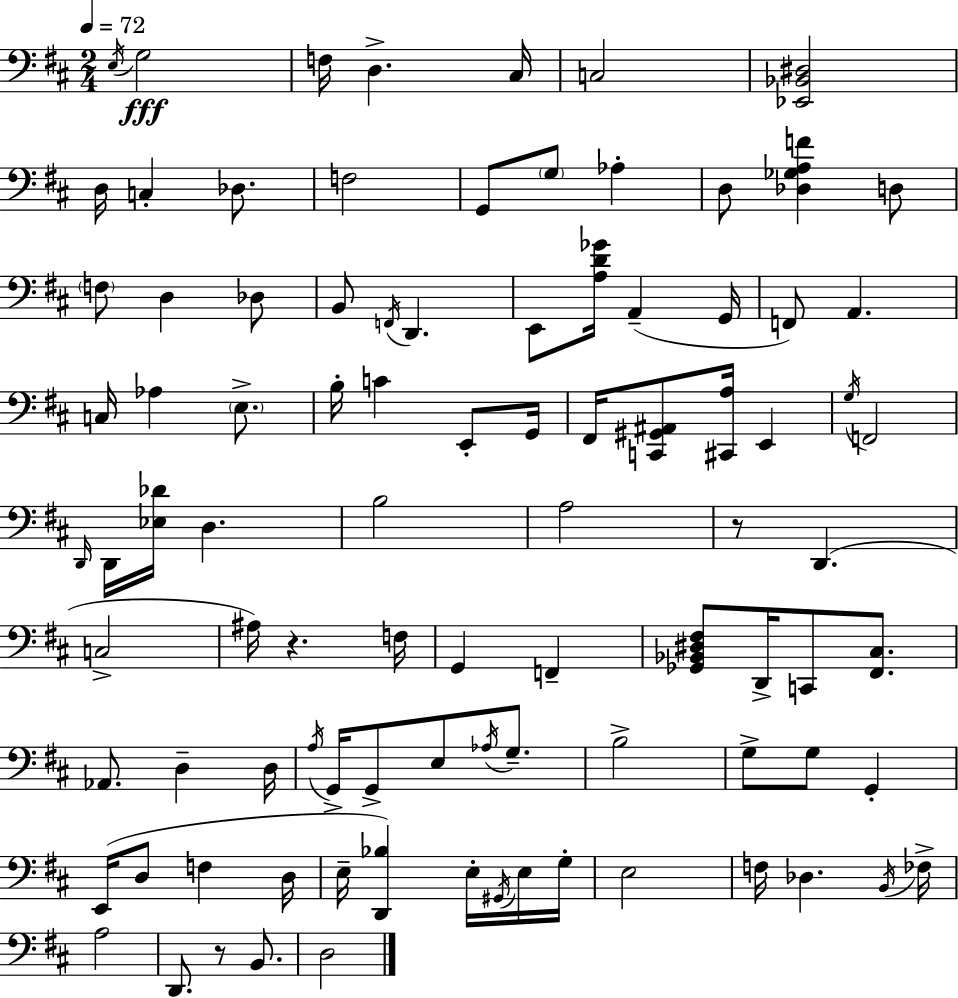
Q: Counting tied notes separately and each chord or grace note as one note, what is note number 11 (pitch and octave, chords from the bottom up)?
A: F3